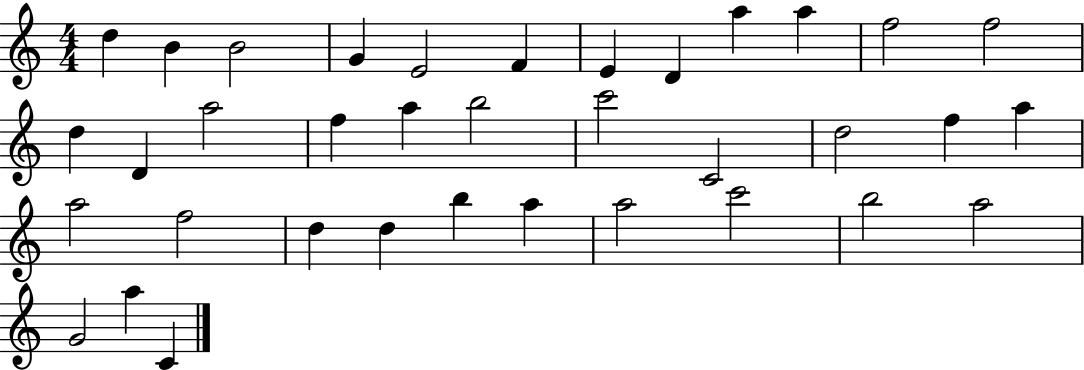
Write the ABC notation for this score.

X:1
T:
M:4/4
L:1/8
K:C
d2 B2 B4 | G2 E4 F2 | E2 D2 a2 a2 | f4 f4 |
d2 D2 a4 | f2 a2 b4 | c'4 C4 | d4 f2 a2 |
a4 f4 | d2 d2 b2 a2 | a4 c'4 | b4 a4 |
G4 a2 C2 |]